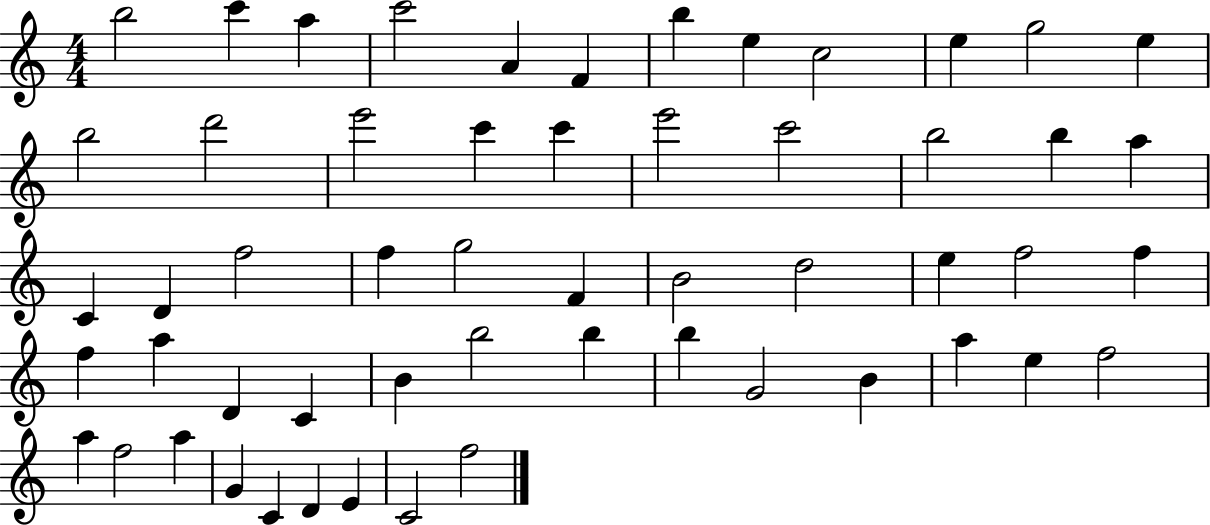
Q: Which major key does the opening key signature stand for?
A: C major